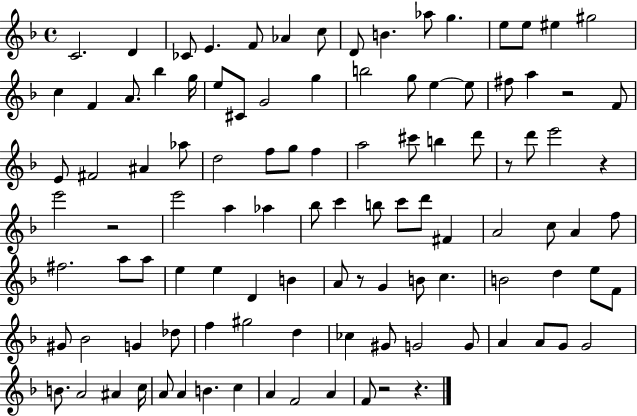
{
  \clef treble
  \time 4/4
  \defaultTimeSignature
  \key f \major
  c'2. d'4 | ces'8 e'4. f'8 aes'4 c''8 | d'8 b'4. aes''8 g''4. | e''8 e''8 eis''4 gis''2 | \break c''4 f'4 a'8. bes''4 g''16 | e''8 cis'8 g'2 g''4 | b''2 g''8 e''4~ e''8 | fis''8 a''4 r2 f'8 | \break e'8 fis'2 ais'4 aes''8 | d''2 f''8 g''8 f''4 | a''2 cis'''8 b''4 d'''8 | r8 d'''8 e'''2 r4 | \break e'''2 r2 | e'''2 a''4 aes''4 | bes''8 c'''4 b''8 c'''8 d'''8 fis'4 | a'2 c''8 a'4 f''8 | \break fis''2. a''8 a''8 | e''4 e''4 d'4 b'4 | a'8 r8 g'4 b'8 c''4. | b'2 d''4 e''8 f'8 | \break gis'8 bes'2 g'4 des''8 | f''4 gis''2 d''4 | ces''4 gis'8 g'2 g'8 | a'4 a'8 g'8 g'2 | \break b'8. a'2 ais'4 c''16 | a'8 a'4 b'4. c''4 | a'4 f'2 a'4 | f'8 r2 r4. | \break \bar "|."
}